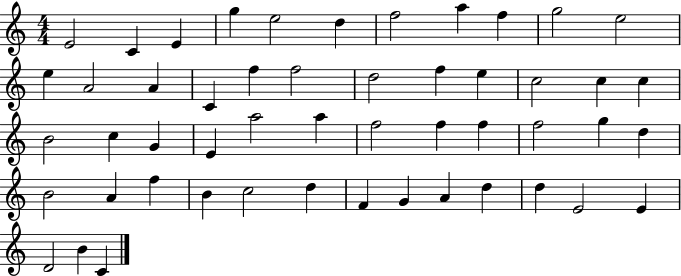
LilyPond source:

{
  \clef treble
  \numericTimeSignature
  \time 4/4
  \key c \major
  e'2 c'4 e'4 | g''4 e''2 d''4 | f''2 a''4 f''4 | g''2 e''2 | \break e''4 a'2 a'4 | c'4 f''4 f''2 | d''2 f''4 e''4 | c''2 c''4 c''4 | \break b'2 c''4 g'4 | e'4 a''2 a''4 | f''2 f''4 f''4 | f''2 g''4 d''4 | \break b'2 a'4 f''4 | b'4 c''2 d''4 | f'4 g'4 a'4 d''4 | d''4 e'2 e'4 | \break d'2 b'4 c'4 | \bar "|."
}